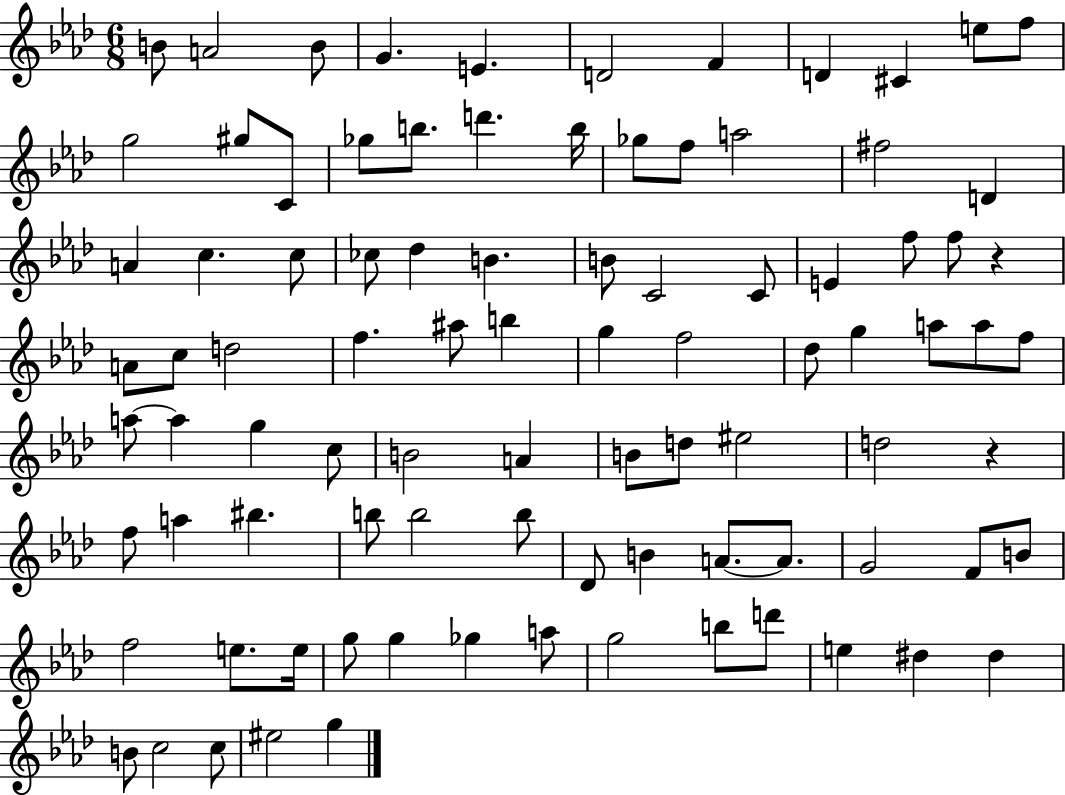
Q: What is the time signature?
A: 6/8